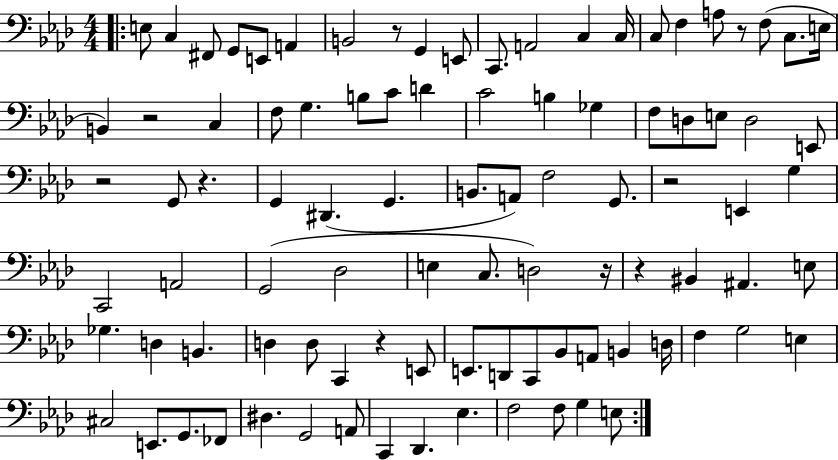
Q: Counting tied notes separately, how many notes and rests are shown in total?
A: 94